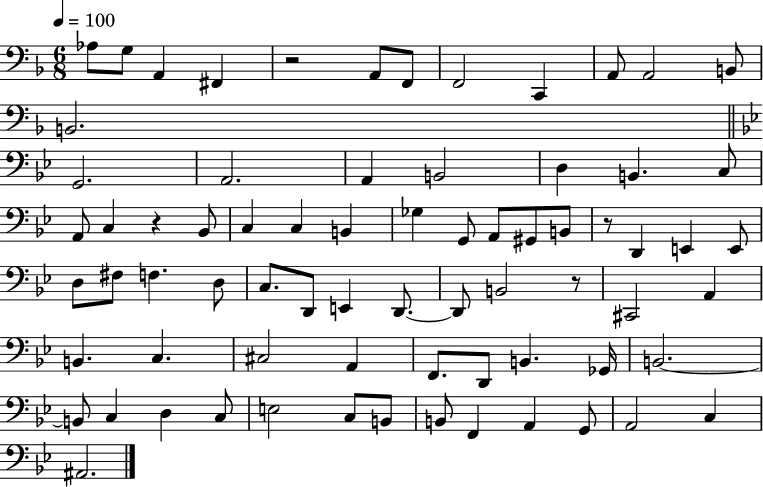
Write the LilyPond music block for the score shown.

{
  \clef bass
  \numericTimeSignature
  \time 6/8
  \key f \major
  \tempo 4 = 100
  aes8 g8 a,4 fis,4 | r2 a,8 f,8 | f,2 c,4 | a,8 a,2 b,8 | \break b,2. | \bar "||" \break \key bes \major g,2. | a,2. | a,4 b,2 | d4 b,4. c8 | \break a,8 c4 r4 bes,8 | c4 c4 b,4 | ges4 g,8 a,8 gis,8 b,8 | r8 d,4 e,4 e,8 | \break d8 fis8 f4. d8 | c8. d,8 e,4 d,8.~ | d,8 b,2 r8 | cis,2 a,4 | \break b,4. c4. | cis2 a,4 | f,8. d,8 b,4. ges,16 | b,2.~ | \break b,8 c4 d4 c8 | e2 c8 b,8 | b,8 f,4 a,4 g,8 | a,2 c4 | \break ais,2. | \bar "|."
}